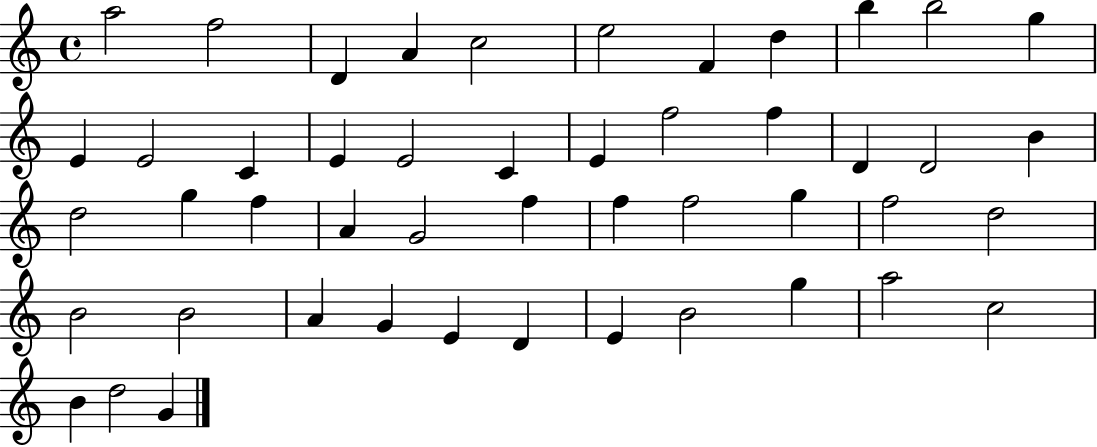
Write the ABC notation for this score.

X:1
T:
M:C
L:1/8
K:C
a4 f4 | D2 A2 c4 | e4 F2 d2 | b2 b4 g2 |
E2 E4 C2 | E2 E4 C2 | E2 f4 f2 | D2 D4 B2 |
d4 g2 f2 | A2 G4 f2 | f2 f4 g2 | f4 d4 |
B4 B4 | A2 G2 E2 D2 | E2 B4 g2 | a4 c4 |
B2 d4 G2 |]